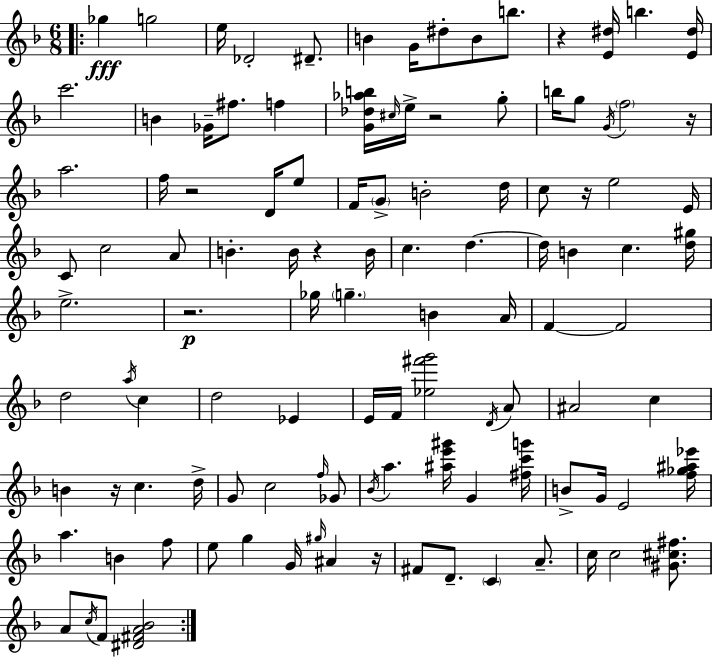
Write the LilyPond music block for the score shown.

{
  \clef treble
  \numericTimeSignature
  \time 6/8
  \key d \minor
  \repeat volta 2 { \bar ".|:" ges''4\fff g''2 | e''16 des'2-. dis'8.-- | b'4 g'16 dis''8-. b'8 b''8. | r4 <e' dis''>16 b''4. <e' dis''>16 | \break c'''2. | b'4 ges'16-- fis''8. f''4 | <g' des'' aes'' b''>16 \grace { cis''16 } e''16-> r2 g''8-. | b''16 g''8 \acciaccatura { g'16 } \parenthesize f''2 r16 | \break a''2. | f''16 r2 d'16 e''8 | f'16 \parenthesize g'8-> b'2-. d''16 | c''8 r16 e''2 e'16 | \break c'8 c''2 a'8 | b'4.-. b'16 r4 b'16 | c''4. d''4.~ | d''16 b'4 c''4. <d'' gis''>16 | \break e''2.-> | r2.\p | ges''16 \parenthesize g''4.-- b'4 a'16 | f'4~ f'2 | \break d''2 \acciaccatura { a''16 } c''4 | d''2 ees'4 | e'16 f'16 <ees'' fis''' g'''>2 \acciaccatura { d'16 } a'8 | ais'2 c''4 | \break b'4 r16 c''4. d''16-> | g'8 c''2 \grace { f''16 } ges'8 | \acciaccatura { bes'16 } a''4. <ais'' e''' gis'''>16 g'4 <fis'' c''' g'''>16 | b'8-> g'16 e'2 <f'' ges'' ais'' ees'''>16 | \break a''4. b'4 f''8 | e''8 g''4 g'16 \grace { gis''16 } ais'4 r16 | fis'8 d'8.-- \parenthesize c'4 a'8.-- | c''16 c''2 <gis' cis'' fis''>8. | \break a'8 \acciaccatura { c''16 } f'8 <dis' fis' a' bes'>2 | }
}